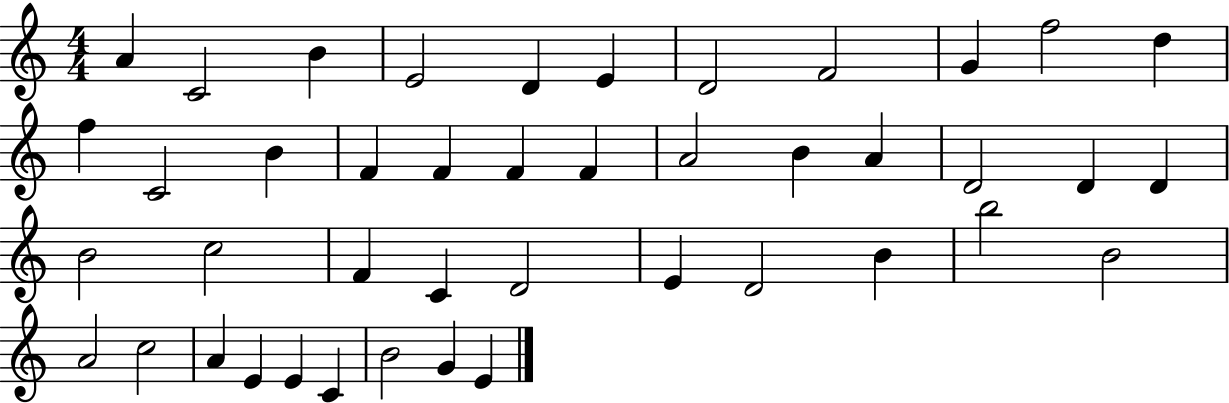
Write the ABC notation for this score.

X:1
T:
M:4/4
L:1/8
K:C
A2 C4 B2 | E4 D2 E2 | D4 F4 | G2 f4 d2 |
f2 C4 B2 | F2 F2 F2 F2 | A4 B2 A2 | D4 D2 D2 |
B4 c4 | F2 C2 D4 | E2 D4 B2 | b4 B4 |
A4 c4 | A2 E2 E2 C2 | B4 G2 E2 |]